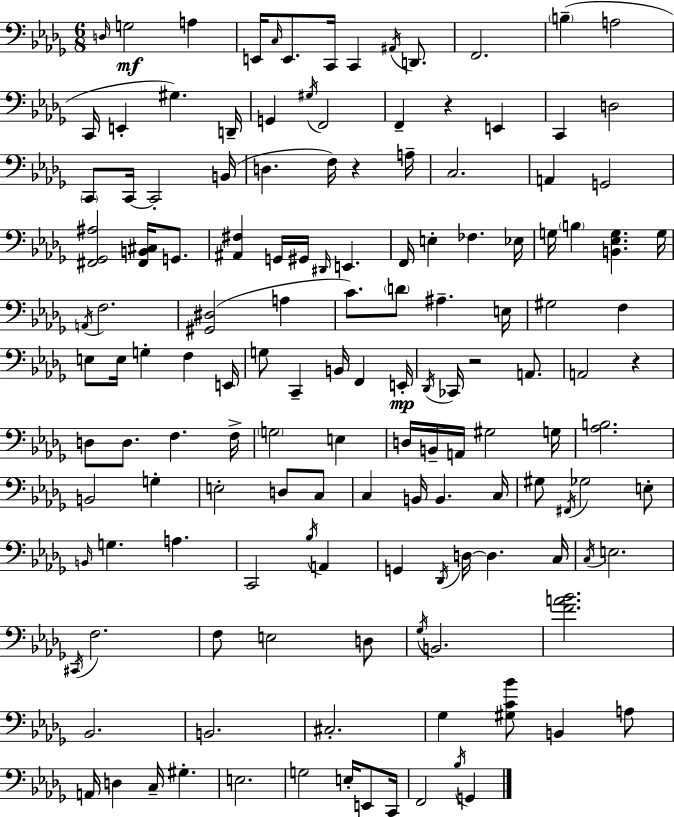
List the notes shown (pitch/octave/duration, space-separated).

{D3/s} G3/h A3/q E2/s {C3/s} E2/e. C2/s C2/q {A#2/s} D2/e. F2/h. B3/q A3/h C2/s E2/q G#3/q. D2/s G2/q {G#3/s} F2/h F2/q R/q E2/q C2/q D3/h C2/e C2/s C2/h B2/s D3/q. F3/s R/q A3/s C3/h. A2/q G2/h [F#2,Gb2,A#3]/h [F#2,B2,C#3]/s G2/e. [A#2,F#3]/q G2/s G#2/s {D#2/s} E2/q. F2/s E3/q Fb3/q. Eb3/s G3/s B3/q [B2,Eb3,G3]/q. G3/s {A2/s} F3/h. [G#2,D#3]/h A3/q C4/e. D4/e A#3/q. E3/s G#3/h F3/q E3/e E3/s G3/q F3/q E2/s G3/e C2/q B2/s F2/q E2/s {Db2/s} Cb2/s R/h A2/e. A2/h R/q D3/e D3/e. F3/q. F3/s G3/h E3/q D3/s B2/s A2/s G#3/h G3/s [Ab3,B3]/h. B2/h G3/q E3/h D3/e C3/e C3/q B2/s B2/q. C3/s G#3/e {F#2/s} Gb3/h E3/e {B2/s} G3/q. A3/q. C2/h {Bb3/s} A2/q G2/q {Db2/s} D3/s D3/q. C3/s {C3/s} E3/h. {C#2/s} F3/h. F3/e E3/h D3/e {Gb3/s} B2/h. [F4,A4,Bb4]/h. Bb2/h. B2/h. C#3/h. Gb3/q [G#3,C4,Bb4]/e B2/q A3/e A2/s D3/q C3/s G#3/q. E3/h. G3/h E3/s E2/e C2/s F2/h {Bb3/s} G2/q